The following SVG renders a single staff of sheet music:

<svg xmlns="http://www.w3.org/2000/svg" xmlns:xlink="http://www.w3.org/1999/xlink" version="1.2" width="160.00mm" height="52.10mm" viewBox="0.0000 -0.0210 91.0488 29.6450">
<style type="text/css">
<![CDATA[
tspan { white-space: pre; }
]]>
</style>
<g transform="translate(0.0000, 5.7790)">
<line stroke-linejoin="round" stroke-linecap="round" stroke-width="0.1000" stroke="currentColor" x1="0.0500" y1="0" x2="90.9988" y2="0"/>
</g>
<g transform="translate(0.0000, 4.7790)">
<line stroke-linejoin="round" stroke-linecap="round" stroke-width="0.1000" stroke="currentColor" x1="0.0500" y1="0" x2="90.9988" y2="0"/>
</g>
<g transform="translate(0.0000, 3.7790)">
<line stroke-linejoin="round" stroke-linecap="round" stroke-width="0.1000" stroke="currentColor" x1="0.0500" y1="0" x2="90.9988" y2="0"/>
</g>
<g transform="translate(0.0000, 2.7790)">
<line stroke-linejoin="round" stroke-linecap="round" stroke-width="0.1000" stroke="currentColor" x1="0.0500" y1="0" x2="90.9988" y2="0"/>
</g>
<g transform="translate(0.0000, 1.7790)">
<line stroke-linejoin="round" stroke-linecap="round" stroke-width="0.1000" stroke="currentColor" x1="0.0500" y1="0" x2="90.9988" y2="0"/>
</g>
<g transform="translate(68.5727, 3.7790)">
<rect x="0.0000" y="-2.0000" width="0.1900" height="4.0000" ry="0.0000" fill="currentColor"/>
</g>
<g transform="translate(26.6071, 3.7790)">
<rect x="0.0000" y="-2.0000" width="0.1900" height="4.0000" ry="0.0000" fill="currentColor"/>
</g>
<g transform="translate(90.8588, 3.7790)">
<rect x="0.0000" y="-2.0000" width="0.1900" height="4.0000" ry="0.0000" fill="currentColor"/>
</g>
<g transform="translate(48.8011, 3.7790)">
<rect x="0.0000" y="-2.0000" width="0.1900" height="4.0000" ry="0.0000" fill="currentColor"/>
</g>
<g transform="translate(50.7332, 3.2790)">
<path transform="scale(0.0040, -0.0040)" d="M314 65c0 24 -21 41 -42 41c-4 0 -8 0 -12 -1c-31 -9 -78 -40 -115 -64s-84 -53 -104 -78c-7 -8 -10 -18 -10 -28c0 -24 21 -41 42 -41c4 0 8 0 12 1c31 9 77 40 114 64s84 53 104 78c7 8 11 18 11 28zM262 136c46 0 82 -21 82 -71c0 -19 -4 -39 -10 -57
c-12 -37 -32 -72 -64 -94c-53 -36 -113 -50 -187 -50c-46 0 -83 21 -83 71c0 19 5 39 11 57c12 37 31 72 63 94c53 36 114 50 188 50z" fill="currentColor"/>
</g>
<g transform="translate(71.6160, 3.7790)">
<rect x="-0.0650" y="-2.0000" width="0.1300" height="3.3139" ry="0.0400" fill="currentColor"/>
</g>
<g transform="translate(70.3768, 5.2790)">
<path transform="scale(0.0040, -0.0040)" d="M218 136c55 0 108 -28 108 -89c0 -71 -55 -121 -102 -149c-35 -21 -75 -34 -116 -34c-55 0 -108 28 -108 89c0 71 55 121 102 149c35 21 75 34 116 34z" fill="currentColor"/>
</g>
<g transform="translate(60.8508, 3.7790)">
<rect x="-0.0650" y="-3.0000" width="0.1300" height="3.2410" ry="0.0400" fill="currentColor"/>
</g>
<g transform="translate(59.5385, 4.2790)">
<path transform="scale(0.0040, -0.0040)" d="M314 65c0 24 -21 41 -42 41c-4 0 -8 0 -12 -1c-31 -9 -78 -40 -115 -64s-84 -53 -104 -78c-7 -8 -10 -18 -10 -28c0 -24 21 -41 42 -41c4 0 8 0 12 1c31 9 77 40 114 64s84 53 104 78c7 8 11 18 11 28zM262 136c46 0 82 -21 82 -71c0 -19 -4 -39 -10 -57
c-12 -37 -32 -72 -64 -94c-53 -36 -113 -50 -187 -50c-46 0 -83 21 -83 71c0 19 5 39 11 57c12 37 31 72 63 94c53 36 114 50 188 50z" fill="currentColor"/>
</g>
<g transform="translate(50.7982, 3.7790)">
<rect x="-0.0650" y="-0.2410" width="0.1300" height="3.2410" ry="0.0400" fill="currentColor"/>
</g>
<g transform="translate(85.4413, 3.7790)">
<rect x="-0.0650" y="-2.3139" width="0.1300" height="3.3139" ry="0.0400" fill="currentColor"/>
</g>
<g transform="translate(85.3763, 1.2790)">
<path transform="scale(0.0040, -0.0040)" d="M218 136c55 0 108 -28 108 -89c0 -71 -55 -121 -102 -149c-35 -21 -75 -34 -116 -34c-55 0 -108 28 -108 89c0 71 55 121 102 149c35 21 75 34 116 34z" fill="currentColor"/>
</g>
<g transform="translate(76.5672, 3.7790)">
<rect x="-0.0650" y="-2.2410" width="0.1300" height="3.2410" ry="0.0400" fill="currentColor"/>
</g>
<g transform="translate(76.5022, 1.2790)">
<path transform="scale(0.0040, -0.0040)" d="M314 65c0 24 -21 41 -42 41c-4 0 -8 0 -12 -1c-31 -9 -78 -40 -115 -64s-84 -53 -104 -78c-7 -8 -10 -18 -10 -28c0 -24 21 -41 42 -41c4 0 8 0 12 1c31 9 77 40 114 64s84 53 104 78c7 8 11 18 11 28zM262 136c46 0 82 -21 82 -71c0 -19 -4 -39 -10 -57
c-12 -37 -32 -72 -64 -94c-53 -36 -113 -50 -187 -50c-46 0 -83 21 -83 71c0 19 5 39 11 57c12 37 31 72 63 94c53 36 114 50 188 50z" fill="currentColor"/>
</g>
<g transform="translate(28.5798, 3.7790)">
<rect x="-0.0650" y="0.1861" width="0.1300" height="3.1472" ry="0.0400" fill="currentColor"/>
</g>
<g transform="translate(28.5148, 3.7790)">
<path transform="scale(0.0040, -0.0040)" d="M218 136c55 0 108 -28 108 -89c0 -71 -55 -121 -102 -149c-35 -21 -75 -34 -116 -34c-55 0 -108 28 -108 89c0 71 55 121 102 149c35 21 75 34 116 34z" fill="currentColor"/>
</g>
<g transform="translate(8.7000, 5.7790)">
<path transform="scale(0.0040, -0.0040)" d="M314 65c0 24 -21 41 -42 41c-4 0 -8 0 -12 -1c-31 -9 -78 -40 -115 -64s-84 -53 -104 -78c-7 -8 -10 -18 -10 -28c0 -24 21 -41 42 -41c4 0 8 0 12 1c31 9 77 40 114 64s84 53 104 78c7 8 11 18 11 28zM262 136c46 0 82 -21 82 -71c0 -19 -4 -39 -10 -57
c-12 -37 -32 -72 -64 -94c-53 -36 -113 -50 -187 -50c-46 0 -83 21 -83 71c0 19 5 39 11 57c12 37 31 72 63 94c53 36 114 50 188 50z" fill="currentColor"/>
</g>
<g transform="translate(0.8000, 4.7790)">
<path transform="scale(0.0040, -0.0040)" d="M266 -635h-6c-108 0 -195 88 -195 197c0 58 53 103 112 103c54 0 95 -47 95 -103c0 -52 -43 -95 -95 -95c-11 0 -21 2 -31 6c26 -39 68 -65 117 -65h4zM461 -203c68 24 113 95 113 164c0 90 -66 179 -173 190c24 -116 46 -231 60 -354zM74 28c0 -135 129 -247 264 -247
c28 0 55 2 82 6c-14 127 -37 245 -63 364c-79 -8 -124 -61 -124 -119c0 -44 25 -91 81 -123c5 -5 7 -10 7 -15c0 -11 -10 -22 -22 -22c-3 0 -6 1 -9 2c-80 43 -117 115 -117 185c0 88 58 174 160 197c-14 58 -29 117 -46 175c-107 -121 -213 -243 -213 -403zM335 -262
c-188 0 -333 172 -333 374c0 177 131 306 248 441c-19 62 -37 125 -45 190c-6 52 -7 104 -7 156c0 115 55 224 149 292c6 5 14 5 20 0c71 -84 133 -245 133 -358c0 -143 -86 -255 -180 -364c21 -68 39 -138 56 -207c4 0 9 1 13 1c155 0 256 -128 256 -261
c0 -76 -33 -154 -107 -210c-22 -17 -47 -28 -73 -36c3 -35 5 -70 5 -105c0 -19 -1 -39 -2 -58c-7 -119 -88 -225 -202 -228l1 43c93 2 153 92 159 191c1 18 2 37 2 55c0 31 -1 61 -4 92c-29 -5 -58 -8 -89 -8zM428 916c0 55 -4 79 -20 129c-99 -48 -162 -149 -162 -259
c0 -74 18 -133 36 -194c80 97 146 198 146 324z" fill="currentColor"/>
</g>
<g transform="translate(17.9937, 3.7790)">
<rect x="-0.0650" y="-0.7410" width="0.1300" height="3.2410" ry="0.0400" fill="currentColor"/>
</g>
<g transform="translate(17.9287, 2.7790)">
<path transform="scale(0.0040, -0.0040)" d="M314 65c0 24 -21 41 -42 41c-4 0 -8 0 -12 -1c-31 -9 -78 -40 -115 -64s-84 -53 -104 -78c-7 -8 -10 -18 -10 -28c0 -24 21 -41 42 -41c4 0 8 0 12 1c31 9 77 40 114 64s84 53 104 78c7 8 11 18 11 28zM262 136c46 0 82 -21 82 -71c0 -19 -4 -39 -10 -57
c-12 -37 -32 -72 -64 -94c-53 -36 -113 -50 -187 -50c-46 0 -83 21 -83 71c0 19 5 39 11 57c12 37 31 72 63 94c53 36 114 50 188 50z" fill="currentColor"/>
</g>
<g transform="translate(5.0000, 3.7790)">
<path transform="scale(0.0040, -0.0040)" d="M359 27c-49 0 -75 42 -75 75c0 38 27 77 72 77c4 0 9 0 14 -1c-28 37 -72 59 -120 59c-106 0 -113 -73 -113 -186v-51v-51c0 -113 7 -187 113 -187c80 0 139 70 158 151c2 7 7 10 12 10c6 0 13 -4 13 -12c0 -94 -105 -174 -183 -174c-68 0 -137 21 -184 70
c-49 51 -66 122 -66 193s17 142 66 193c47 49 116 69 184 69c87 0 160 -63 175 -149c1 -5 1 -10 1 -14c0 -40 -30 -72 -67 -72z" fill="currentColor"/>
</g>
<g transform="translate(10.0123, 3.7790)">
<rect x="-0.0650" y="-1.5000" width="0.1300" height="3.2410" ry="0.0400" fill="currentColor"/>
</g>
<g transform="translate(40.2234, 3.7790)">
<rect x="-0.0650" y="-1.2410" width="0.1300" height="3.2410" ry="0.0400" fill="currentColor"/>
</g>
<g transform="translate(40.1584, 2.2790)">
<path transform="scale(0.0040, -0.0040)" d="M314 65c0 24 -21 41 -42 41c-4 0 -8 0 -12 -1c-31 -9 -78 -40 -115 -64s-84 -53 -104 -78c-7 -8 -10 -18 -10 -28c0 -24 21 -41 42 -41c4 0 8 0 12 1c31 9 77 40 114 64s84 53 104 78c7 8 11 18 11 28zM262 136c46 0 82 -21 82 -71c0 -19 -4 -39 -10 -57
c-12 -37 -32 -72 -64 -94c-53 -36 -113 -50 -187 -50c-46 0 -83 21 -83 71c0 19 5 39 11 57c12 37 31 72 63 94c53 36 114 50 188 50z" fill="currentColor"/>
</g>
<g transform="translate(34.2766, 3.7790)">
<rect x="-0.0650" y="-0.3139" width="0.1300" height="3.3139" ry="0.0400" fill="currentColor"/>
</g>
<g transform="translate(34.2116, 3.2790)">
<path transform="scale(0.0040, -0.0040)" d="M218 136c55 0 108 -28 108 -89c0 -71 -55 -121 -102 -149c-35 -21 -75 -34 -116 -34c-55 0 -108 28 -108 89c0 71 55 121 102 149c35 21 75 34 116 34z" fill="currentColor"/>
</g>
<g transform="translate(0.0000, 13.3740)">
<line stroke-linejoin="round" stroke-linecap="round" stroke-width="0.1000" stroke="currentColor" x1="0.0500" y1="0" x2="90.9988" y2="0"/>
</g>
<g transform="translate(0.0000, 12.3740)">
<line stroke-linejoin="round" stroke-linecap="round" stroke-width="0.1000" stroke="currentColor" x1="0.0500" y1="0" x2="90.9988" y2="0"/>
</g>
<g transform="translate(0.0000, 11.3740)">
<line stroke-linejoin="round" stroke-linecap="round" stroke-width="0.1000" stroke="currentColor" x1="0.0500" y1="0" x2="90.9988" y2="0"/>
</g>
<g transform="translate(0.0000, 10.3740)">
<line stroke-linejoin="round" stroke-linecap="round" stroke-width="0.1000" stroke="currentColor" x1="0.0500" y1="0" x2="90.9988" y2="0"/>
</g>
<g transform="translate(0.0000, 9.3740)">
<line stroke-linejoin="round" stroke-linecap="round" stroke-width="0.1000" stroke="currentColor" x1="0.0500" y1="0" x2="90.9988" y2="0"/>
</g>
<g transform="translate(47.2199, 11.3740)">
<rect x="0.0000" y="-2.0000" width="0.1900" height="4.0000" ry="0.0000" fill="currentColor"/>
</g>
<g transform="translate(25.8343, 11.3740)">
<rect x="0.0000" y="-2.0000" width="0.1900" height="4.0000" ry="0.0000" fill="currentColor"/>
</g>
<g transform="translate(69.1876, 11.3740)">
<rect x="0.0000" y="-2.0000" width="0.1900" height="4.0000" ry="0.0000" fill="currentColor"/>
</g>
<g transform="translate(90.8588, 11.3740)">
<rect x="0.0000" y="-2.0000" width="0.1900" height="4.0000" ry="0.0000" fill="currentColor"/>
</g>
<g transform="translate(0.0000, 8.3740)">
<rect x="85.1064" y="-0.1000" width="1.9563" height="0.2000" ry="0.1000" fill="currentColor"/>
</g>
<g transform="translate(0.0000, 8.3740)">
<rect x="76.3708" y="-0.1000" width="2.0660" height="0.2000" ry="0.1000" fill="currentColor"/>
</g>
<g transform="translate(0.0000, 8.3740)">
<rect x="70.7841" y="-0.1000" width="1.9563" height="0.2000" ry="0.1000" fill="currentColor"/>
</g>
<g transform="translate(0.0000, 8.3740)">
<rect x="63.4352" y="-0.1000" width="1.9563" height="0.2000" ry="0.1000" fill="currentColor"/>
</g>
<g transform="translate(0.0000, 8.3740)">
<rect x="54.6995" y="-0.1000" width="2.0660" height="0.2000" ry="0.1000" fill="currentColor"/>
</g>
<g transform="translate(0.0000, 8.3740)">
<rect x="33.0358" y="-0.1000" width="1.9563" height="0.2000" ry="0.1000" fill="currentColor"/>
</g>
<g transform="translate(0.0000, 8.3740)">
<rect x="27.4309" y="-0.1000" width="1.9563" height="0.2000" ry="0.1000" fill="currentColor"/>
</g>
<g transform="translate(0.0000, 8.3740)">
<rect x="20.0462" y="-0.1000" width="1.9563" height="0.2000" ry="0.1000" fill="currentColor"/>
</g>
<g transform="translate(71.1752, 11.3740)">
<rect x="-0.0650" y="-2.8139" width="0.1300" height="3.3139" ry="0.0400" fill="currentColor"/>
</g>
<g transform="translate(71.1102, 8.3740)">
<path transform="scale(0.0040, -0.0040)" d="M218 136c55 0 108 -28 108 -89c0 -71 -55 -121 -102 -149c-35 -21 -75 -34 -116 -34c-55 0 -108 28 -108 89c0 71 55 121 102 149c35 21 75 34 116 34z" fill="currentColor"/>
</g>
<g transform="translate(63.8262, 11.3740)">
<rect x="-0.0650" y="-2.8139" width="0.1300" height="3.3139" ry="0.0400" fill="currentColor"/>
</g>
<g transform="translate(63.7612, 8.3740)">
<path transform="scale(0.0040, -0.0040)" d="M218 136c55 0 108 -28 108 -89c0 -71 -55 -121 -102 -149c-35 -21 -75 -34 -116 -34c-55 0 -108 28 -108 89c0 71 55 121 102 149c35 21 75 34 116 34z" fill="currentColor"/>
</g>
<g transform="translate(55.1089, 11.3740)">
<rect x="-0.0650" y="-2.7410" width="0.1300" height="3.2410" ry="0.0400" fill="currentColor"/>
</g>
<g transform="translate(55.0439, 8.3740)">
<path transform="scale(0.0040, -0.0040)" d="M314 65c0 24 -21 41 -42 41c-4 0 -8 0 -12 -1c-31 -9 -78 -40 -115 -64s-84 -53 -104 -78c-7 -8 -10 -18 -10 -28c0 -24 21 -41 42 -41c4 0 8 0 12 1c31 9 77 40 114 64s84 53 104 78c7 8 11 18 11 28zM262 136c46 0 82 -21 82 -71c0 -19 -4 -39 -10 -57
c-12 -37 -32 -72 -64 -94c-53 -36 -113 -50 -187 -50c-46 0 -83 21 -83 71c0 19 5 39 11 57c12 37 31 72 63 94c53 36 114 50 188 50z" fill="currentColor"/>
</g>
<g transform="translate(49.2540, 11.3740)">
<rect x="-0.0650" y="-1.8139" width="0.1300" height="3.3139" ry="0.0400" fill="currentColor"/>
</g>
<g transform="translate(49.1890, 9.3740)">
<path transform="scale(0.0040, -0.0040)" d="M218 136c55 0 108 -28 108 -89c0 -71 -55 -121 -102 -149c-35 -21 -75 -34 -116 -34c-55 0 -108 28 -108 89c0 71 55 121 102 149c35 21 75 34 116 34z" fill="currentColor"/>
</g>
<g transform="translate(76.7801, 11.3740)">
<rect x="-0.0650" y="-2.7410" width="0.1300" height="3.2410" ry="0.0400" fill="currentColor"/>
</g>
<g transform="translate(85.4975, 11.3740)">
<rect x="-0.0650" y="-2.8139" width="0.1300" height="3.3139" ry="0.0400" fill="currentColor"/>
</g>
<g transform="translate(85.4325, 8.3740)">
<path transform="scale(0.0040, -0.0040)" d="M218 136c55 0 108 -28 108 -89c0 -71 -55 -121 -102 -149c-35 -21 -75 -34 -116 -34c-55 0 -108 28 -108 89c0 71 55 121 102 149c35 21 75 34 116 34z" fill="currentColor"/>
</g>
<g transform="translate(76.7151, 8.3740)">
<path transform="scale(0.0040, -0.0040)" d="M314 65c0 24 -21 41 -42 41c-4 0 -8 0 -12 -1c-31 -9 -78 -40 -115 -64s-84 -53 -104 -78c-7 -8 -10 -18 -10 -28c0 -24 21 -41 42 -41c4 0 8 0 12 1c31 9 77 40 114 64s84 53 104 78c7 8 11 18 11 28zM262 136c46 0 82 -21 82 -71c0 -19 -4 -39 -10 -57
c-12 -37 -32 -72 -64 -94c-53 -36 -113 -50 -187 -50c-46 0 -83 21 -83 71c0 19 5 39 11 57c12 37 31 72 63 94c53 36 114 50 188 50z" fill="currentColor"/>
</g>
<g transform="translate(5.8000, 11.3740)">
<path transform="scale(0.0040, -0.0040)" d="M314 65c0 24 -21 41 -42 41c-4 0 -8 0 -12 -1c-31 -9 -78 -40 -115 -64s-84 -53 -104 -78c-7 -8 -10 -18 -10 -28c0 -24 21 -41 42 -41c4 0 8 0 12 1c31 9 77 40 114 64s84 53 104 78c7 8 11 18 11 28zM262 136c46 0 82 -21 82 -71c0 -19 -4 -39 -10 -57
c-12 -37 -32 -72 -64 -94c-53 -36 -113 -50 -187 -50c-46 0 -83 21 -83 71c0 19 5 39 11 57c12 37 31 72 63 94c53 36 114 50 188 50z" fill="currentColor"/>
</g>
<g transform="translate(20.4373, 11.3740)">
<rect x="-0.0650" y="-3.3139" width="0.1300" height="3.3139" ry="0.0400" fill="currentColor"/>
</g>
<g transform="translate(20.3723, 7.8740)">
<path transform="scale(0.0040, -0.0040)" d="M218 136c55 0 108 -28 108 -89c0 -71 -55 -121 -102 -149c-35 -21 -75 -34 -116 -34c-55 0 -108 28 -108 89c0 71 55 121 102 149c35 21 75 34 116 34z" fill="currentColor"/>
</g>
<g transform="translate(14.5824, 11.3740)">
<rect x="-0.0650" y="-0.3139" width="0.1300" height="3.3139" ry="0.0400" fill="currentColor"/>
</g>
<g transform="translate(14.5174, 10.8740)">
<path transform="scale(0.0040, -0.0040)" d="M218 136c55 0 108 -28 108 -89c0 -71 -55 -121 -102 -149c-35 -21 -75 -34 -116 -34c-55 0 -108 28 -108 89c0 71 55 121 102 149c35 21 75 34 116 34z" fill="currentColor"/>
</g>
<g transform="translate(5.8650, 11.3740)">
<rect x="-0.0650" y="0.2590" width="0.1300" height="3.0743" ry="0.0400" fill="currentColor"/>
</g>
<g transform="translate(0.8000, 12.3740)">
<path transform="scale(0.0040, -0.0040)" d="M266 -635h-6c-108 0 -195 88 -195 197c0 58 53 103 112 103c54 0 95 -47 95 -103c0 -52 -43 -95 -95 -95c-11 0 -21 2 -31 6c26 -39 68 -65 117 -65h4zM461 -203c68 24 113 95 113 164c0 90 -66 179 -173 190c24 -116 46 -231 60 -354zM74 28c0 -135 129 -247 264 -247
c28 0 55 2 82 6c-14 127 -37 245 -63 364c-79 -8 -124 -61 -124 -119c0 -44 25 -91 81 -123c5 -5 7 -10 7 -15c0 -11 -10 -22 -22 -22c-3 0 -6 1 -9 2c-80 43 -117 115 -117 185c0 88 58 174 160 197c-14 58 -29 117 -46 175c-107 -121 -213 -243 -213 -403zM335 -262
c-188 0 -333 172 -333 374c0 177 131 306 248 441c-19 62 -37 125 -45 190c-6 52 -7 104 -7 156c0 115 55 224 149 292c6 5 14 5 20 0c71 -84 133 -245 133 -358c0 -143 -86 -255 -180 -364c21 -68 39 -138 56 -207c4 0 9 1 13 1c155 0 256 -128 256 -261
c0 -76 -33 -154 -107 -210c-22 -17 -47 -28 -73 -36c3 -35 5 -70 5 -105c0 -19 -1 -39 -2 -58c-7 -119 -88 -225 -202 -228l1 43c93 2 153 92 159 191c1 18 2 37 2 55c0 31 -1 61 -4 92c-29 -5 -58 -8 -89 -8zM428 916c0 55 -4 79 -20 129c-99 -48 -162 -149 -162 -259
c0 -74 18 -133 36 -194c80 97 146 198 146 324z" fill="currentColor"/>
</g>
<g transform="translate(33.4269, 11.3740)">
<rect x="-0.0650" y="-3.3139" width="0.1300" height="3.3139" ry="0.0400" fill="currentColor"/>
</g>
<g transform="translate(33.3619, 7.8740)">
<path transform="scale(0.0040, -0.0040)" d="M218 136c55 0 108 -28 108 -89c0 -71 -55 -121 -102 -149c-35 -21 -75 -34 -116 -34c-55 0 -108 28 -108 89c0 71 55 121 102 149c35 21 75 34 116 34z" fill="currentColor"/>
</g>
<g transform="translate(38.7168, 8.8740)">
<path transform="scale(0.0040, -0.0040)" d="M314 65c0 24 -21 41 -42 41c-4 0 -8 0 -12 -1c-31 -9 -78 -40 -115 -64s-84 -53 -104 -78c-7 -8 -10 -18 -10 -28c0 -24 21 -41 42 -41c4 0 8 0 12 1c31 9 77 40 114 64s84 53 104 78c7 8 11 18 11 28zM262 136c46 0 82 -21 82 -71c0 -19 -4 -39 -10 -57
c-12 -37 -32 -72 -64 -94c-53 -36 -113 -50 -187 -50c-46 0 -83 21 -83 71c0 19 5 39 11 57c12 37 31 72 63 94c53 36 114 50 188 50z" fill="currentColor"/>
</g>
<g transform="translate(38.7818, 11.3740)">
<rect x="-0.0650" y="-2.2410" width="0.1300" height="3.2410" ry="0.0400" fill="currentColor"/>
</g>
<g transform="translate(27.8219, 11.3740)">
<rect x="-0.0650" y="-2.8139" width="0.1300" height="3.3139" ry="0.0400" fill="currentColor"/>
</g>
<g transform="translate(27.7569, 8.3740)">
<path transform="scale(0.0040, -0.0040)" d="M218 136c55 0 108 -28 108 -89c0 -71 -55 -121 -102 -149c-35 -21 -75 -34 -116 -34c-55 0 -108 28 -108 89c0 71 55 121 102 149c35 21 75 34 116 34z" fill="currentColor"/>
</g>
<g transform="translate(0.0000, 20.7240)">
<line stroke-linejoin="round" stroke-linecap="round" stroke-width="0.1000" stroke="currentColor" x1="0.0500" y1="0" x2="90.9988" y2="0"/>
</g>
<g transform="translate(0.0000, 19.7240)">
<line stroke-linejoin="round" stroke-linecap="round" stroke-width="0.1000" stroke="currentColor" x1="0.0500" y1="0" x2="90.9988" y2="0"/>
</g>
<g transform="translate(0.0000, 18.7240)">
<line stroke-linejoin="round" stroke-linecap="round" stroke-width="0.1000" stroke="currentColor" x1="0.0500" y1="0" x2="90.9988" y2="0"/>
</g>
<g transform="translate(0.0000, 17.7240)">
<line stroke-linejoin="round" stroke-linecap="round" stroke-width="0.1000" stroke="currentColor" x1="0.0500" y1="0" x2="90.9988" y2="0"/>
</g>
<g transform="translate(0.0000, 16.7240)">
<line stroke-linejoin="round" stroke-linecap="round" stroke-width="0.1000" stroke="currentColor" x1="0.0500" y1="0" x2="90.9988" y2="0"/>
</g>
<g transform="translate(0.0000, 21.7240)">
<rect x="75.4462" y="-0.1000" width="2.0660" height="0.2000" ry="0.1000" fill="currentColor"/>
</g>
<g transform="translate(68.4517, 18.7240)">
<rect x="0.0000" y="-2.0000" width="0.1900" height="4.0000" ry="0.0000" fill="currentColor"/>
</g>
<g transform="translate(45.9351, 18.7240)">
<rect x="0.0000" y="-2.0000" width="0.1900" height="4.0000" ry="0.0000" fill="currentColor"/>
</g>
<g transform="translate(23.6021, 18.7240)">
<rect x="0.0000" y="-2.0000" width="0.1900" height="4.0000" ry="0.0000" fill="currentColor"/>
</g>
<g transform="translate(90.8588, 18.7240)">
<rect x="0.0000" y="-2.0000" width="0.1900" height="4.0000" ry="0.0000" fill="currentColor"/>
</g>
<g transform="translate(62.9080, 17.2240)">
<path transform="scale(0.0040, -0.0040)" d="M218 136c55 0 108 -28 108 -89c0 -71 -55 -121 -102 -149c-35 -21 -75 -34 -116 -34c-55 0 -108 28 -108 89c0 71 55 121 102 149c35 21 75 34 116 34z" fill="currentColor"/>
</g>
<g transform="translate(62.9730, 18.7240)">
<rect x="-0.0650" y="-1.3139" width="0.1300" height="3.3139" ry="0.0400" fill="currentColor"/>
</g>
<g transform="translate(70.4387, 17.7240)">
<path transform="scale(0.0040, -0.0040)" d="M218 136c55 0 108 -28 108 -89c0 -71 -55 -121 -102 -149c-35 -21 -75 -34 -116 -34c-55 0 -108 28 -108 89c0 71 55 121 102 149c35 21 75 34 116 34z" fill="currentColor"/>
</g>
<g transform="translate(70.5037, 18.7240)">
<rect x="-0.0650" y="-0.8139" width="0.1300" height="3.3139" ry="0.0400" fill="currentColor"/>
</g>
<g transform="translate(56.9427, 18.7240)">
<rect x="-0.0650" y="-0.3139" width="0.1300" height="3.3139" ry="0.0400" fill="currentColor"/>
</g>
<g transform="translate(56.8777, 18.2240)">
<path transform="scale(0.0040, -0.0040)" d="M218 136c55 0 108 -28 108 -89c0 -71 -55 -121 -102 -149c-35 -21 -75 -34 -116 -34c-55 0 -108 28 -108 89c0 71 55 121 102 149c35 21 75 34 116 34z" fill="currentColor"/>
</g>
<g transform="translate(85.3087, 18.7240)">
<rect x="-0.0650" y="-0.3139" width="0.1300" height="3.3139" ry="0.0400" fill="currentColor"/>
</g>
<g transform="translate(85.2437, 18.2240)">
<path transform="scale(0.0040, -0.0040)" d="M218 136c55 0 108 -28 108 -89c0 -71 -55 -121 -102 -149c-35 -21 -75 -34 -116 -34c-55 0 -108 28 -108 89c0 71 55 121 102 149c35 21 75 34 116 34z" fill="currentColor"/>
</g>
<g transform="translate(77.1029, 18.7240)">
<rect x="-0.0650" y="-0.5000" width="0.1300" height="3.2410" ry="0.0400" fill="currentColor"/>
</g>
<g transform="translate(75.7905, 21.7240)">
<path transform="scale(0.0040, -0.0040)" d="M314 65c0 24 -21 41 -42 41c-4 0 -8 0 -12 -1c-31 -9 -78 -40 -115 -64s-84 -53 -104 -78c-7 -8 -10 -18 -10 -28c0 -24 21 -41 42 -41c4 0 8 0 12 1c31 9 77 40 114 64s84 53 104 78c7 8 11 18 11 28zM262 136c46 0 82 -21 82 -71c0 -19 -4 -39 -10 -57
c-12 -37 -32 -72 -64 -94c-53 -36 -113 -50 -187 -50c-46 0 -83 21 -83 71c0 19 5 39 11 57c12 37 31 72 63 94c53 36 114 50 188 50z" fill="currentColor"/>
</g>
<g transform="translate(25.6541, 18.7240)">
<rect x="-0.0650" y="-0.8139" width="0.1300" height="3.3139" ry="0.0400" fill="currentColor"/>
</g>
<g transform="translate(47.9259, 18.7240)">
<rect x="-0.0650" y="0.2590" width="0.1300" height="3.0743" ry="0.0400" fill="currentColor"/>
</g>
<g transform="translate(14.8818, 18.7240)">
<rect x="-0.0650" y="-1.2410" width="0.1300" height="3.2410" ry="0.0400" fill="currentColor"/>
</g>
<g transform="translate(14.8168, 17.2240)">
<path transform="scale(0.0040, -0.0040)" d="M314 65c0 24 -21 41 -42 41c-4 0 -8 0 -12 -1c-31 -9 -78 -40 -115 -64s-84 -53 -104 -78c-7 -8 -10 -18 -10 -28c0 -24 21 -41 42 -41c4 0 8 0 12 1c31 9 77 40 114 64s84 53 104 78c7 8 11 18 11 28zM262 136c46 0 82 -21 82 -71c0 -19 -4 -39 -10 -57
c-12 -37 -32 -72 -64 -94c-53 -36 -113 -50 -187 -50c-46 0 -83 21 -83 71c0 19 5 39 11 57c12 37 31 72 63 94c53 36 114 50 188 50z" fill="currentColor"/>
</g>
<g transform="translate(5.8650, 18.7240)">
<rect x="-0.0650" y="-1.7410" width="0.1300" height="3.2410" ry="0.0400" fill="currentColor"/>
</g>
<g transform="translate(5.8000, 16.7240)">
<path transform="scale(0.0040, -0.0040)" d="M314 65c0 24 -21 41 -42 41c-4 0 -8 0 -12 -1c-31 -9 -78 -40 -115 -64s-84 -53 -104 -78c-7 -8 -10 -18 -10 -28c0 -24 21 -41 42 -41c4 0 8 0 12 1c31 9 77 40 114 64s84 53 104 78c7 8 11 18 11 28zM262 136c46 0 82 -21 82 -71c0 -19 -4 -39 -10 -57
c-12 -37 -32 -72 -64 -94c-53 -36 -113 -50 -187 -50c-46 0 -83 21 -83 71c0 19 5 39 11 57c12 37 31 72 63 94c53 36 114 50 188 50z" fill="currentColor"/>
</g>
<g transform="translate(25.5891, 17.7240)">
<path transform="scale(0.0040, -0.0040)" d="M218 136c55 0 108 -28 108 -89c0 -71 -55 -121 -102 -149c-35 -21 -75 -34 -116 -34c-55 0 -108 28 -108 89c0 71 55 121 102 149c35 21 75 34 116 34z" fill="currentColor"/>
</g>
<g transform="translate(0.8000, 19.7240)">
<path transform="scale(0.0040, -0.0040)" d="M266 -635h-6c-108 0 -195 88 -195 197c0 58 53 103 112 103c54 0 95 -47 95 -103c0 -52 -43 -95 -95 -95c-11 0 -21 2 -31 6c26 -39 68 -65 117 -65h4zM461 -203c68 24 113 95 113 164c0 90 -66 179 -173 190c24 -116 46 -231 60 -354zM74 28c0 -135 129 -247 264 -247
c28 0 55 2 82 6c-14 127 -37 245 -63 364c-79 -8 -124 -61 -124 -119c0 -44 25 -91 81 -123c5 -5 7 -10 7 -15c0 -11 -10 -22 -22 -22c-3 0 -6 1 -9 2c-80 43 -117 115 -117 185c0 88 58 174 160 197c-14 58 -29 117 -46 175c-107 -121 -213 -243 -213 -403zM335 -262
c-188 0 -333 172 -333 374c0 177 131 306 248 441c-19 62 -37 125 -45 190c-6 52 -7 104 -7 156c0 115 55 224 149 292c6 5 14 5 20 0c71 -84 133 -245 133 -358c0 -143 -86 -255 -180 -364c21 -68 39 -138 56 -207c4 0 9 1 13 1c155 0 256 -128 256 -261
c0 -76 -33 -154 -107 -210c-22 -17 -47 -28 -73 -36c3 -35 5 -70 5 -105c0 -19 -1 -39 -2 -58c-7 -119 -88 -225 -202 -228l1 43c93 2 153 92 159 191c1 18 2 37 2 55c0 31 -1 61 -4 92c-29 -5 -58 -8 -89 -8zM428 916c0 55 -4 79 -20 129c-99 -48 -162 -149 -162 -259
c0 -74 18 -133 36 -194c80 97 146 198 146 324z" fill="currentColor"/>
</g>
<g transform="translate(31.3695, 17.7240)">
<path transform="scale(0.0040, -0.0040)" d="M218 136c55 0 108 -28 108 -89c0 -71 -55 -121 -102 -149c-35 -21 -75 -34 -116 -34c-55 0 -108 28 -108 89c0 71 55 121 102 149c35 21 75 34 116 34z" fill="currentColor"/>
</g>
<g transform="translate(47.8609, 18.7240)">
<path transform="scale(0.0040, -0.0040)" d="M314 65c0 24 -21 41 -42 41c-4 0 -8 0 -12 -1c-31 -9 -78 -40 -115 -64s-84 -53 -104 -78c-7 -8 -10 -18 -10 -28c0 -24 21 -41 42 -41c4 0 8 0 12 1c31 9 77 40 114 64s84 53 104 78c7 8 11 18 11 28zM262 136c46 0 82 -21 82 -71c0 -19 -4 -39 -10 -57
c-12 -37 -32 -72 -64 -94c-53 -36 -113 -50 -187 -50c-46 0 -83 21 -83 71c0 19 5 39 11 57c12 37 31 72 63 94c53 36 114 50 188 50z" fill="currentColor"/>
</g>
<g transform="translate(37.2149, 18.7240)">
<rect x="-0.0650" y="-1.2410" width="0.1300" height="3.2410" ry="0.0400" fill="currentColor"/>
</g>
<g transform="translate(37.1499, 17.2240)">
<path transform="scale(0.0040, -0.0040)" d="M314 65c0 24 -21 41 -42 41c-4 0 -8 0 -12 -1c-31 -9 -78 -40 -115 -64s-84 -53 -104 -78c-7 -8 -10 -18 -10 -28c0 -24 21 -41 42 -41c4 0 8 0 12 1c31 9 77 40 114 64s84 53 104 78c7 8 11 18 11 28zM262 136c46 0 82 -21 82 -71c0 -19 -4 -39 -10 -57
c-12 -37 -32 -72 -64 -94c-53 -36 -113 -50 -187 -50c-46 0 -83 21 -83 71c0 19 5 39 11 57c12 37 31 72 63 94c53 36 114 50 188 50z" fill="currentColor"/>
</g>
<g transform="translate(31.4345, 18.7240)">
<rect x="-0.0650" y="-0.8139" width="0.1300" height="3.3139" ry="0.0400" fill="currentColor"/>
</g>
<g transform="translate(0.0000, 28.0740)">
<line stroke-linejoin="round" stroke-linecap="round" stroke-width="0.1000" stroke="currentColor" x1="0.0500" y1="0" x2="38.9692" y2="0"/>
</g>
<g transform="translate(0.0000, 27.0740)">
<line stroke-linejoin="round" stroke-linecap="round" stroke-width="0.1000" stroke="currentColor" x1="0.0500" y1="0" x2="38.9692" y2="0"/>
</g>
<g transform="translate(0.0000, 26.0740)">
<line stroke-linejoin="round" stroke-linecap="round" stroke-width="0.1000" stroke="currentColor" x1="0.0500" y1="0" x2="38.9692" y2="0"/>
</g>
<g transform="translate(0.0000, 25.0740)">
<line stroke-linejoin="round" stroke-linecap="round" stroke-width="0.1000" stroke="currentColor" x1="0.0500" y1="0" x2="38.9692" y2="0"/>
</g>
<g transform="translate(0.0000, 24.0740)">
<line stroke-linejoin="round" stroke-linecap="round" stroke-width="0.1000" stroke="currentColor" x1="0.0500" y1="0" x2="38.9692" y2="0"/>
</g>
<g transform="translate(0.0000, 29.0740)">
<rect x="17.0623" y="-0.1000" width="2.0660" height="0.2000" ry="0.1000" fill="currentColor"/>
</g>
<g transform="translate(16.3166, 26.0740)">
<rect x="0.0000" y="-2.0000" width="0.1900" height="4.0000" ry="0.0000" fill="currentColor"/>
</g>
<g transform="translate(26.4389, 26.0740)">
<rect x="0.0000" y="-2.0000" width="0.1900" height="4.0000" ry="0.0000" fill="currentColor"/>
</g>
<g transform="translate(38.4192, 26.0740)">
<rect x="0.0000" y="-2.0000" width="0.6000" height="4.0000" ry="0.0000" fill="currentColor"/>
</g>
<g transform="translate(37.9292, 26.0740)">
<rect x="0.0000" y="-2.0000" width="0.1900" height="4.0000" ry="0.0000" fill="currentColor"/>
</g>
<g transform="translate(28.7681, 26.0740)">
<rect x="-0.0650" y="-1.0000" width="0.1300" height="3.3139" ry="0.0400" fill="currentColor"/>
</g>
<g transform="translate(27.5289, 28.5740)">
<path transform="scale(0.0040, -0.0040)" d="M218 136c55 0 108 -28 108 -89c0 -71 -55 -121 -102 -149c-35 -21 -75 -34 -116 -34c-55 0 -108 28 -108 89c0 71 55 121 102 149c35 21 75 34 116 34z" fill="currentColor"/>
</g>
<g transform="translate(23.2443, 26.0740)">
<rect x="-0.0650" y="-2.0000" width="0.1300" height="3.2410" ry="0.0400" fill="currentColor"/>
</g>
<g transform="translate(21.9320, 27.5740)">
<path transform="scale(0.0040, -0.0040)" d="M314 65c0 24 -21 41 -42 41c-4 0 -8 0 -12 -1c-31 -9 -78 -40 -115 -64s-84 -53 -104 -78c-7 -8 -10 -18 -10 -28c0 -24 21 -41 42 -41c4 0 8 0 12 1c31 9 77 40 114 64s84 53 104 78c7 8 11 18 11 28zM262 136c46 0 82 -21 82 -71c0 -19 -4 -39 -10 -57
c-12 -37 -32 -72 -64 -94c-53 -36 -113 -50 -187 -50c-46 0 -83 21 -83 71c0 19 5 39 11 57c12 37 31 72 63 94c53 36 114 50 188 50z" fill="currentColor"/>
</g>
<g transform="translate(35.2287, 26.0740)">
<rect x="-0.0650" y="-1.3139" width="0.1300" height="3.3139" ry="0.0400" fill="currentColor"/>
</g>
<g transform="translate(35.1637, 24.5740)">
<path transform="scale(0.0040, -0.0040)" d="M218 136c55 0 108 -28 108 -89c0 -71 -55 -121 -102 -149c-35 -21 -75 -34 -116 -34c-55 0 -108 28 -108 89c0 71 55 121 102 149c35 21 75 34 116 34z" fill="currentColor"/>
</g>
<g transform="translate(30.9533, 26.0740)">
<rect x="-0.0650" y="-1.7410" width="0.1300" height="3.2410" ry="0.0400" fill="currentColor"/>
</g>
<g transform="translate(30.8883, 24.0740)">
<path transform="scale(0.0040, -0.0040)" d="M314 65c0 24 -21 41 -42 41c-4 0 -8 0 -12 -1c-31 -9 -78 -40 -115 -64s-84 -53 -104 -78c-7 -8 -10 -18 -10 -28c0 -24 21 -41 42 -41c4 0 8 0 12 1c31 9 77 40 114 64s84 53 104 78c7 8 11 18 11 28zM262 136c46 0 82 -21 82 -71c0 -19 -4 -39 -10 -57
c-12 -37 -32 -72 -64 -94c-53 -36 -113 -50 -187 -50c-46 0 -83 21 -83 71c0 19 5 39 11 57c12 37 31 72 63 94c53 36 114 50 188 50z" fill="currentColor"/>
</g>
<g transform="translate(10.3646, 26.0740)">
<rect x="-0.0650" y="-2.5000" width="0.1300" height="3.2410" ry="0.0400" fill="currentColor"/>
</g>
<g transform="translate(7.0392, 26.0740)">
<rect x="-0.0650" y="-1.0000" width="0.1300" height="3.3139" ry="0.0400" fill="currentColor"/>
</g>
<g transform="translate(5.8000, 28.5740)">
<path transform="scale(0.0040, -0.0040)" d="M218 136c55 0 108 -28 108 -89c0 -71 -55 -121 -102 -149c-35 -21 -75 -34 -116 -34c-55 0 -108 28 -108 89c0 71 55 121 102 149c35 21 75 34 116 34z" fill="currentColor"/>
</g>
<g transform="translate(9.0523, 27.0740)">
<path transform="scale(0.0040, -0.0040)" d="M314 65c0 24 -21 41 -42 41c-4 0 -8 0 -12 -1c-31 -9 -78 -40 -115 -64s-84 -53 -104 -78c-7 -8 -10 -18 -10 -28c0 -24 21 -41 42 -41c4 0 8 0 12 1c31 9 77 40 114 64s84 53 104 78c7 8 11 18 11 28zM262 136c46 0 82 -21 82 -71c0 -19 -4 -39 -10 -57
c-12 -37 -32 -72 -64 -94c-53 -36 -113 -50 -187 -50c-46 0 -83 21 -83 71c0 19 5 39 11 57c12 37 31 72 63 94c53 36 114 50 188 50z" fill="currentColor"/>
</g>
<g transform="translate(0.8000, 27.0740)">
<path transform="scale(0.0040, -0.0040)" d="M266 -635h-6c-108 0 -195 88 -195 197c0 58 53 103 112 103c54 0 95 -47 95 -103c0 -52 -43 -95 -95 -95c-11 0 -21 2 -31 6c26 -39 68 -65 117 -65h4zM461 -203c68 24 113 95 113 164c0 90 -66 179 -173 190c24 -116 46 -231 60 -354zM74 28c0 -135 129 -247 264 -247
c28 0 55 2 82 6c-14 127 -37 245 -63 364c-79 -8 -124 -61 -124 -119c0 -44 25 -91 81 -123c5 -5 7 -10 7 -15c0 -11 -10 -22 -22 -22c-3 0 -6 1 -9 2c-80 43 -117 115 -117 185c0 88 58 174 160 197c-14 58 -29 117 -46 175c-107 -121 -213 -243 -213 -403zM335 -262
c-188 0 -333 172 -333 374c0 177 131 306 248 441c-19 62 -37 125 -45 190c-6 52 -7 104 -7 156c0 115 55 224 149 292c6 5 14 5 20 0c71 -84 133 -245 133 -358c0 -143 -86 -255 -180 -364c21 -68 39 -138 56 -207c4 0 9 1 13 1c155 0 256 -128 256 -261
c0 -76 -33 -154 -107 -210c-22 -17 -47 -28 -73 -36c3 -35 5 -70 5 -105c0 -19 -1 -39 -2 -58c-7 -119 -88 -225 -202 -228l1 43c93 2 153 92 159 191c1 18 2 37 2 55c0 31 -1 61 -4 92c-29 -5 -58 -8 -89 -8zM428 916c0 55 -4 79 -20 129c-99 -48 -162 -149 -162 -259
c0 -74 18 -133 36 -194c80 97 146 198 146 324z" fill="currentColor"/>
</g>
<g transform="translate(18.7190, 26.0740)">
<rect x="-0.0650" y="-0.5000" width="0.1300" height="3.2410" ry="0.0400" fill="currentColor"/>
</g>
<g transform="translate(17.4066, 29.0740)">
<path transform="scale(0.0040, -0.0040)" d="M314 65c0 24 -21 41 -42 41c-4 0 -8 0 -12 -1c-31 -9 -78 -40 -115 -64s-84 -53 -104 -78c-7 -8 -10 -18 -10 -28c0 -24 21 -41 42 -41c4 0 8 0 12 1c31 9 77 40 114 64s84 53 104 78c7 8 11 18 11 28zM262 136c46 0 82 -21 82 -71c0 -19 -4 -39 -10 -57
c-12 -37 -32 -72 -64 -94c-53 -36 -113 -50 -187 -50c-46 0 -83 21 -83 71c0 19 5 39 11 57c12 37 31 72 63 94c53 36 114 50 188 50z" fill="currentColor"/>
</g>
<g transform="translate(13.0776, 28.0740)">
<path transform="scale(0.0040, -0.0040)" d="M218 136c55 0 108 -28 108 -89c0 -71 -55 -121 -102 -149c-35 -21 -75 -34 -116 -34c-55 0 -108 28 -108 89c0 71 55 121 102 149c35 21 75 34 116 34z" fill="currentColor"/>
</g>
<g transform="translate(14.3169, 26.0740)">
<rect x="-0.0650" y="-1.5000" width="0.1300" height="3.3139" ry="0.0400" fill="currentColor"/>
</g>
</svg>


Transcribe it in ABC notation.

X:1
T:
M:C
L:1/8
K:C
E4 d4 | B2 c2 e4 | c4 A4 | F2 g4 g2 |
B4 c2 b2 | a2 b2 g4 | f2 a4 a2 | a2 a4 a2 |
f4 e4 | d2 d2 e4 | B4 c2 e2 | d2 C4 c2 |
D2 G4 E2 | C4 F4 | D2 f4 e2 |]